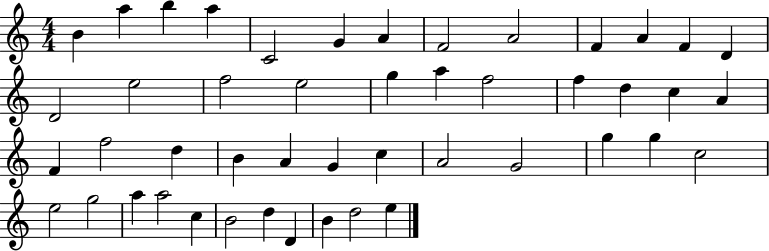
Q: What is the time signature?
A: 4/4